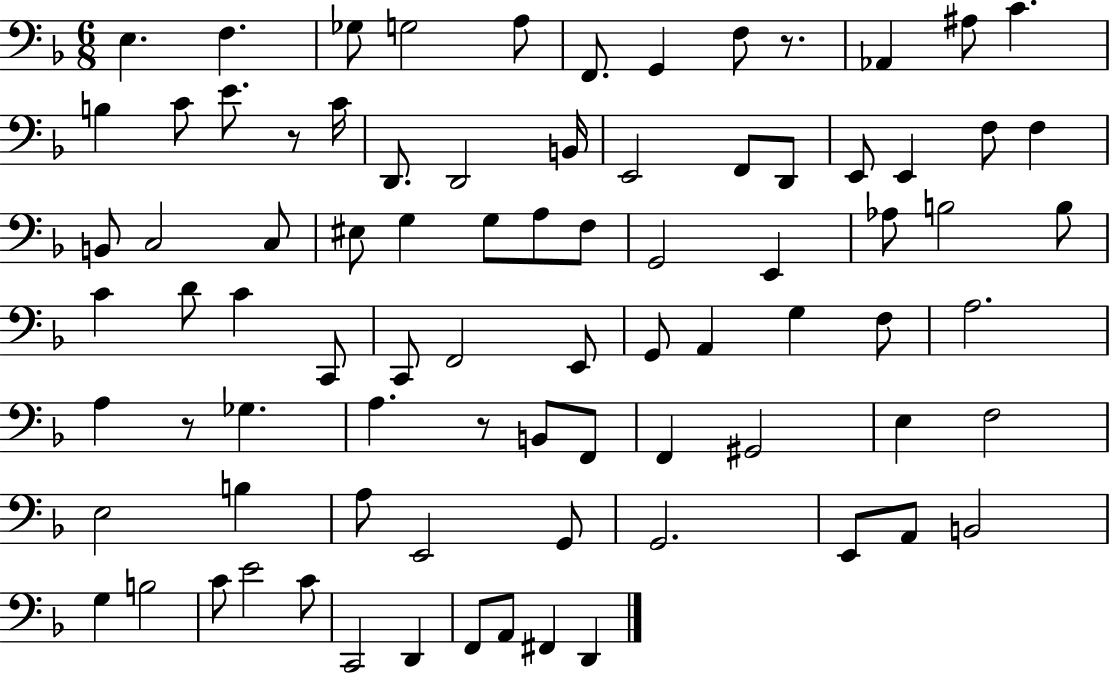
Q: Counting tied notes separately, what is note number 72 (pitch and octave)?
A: E4